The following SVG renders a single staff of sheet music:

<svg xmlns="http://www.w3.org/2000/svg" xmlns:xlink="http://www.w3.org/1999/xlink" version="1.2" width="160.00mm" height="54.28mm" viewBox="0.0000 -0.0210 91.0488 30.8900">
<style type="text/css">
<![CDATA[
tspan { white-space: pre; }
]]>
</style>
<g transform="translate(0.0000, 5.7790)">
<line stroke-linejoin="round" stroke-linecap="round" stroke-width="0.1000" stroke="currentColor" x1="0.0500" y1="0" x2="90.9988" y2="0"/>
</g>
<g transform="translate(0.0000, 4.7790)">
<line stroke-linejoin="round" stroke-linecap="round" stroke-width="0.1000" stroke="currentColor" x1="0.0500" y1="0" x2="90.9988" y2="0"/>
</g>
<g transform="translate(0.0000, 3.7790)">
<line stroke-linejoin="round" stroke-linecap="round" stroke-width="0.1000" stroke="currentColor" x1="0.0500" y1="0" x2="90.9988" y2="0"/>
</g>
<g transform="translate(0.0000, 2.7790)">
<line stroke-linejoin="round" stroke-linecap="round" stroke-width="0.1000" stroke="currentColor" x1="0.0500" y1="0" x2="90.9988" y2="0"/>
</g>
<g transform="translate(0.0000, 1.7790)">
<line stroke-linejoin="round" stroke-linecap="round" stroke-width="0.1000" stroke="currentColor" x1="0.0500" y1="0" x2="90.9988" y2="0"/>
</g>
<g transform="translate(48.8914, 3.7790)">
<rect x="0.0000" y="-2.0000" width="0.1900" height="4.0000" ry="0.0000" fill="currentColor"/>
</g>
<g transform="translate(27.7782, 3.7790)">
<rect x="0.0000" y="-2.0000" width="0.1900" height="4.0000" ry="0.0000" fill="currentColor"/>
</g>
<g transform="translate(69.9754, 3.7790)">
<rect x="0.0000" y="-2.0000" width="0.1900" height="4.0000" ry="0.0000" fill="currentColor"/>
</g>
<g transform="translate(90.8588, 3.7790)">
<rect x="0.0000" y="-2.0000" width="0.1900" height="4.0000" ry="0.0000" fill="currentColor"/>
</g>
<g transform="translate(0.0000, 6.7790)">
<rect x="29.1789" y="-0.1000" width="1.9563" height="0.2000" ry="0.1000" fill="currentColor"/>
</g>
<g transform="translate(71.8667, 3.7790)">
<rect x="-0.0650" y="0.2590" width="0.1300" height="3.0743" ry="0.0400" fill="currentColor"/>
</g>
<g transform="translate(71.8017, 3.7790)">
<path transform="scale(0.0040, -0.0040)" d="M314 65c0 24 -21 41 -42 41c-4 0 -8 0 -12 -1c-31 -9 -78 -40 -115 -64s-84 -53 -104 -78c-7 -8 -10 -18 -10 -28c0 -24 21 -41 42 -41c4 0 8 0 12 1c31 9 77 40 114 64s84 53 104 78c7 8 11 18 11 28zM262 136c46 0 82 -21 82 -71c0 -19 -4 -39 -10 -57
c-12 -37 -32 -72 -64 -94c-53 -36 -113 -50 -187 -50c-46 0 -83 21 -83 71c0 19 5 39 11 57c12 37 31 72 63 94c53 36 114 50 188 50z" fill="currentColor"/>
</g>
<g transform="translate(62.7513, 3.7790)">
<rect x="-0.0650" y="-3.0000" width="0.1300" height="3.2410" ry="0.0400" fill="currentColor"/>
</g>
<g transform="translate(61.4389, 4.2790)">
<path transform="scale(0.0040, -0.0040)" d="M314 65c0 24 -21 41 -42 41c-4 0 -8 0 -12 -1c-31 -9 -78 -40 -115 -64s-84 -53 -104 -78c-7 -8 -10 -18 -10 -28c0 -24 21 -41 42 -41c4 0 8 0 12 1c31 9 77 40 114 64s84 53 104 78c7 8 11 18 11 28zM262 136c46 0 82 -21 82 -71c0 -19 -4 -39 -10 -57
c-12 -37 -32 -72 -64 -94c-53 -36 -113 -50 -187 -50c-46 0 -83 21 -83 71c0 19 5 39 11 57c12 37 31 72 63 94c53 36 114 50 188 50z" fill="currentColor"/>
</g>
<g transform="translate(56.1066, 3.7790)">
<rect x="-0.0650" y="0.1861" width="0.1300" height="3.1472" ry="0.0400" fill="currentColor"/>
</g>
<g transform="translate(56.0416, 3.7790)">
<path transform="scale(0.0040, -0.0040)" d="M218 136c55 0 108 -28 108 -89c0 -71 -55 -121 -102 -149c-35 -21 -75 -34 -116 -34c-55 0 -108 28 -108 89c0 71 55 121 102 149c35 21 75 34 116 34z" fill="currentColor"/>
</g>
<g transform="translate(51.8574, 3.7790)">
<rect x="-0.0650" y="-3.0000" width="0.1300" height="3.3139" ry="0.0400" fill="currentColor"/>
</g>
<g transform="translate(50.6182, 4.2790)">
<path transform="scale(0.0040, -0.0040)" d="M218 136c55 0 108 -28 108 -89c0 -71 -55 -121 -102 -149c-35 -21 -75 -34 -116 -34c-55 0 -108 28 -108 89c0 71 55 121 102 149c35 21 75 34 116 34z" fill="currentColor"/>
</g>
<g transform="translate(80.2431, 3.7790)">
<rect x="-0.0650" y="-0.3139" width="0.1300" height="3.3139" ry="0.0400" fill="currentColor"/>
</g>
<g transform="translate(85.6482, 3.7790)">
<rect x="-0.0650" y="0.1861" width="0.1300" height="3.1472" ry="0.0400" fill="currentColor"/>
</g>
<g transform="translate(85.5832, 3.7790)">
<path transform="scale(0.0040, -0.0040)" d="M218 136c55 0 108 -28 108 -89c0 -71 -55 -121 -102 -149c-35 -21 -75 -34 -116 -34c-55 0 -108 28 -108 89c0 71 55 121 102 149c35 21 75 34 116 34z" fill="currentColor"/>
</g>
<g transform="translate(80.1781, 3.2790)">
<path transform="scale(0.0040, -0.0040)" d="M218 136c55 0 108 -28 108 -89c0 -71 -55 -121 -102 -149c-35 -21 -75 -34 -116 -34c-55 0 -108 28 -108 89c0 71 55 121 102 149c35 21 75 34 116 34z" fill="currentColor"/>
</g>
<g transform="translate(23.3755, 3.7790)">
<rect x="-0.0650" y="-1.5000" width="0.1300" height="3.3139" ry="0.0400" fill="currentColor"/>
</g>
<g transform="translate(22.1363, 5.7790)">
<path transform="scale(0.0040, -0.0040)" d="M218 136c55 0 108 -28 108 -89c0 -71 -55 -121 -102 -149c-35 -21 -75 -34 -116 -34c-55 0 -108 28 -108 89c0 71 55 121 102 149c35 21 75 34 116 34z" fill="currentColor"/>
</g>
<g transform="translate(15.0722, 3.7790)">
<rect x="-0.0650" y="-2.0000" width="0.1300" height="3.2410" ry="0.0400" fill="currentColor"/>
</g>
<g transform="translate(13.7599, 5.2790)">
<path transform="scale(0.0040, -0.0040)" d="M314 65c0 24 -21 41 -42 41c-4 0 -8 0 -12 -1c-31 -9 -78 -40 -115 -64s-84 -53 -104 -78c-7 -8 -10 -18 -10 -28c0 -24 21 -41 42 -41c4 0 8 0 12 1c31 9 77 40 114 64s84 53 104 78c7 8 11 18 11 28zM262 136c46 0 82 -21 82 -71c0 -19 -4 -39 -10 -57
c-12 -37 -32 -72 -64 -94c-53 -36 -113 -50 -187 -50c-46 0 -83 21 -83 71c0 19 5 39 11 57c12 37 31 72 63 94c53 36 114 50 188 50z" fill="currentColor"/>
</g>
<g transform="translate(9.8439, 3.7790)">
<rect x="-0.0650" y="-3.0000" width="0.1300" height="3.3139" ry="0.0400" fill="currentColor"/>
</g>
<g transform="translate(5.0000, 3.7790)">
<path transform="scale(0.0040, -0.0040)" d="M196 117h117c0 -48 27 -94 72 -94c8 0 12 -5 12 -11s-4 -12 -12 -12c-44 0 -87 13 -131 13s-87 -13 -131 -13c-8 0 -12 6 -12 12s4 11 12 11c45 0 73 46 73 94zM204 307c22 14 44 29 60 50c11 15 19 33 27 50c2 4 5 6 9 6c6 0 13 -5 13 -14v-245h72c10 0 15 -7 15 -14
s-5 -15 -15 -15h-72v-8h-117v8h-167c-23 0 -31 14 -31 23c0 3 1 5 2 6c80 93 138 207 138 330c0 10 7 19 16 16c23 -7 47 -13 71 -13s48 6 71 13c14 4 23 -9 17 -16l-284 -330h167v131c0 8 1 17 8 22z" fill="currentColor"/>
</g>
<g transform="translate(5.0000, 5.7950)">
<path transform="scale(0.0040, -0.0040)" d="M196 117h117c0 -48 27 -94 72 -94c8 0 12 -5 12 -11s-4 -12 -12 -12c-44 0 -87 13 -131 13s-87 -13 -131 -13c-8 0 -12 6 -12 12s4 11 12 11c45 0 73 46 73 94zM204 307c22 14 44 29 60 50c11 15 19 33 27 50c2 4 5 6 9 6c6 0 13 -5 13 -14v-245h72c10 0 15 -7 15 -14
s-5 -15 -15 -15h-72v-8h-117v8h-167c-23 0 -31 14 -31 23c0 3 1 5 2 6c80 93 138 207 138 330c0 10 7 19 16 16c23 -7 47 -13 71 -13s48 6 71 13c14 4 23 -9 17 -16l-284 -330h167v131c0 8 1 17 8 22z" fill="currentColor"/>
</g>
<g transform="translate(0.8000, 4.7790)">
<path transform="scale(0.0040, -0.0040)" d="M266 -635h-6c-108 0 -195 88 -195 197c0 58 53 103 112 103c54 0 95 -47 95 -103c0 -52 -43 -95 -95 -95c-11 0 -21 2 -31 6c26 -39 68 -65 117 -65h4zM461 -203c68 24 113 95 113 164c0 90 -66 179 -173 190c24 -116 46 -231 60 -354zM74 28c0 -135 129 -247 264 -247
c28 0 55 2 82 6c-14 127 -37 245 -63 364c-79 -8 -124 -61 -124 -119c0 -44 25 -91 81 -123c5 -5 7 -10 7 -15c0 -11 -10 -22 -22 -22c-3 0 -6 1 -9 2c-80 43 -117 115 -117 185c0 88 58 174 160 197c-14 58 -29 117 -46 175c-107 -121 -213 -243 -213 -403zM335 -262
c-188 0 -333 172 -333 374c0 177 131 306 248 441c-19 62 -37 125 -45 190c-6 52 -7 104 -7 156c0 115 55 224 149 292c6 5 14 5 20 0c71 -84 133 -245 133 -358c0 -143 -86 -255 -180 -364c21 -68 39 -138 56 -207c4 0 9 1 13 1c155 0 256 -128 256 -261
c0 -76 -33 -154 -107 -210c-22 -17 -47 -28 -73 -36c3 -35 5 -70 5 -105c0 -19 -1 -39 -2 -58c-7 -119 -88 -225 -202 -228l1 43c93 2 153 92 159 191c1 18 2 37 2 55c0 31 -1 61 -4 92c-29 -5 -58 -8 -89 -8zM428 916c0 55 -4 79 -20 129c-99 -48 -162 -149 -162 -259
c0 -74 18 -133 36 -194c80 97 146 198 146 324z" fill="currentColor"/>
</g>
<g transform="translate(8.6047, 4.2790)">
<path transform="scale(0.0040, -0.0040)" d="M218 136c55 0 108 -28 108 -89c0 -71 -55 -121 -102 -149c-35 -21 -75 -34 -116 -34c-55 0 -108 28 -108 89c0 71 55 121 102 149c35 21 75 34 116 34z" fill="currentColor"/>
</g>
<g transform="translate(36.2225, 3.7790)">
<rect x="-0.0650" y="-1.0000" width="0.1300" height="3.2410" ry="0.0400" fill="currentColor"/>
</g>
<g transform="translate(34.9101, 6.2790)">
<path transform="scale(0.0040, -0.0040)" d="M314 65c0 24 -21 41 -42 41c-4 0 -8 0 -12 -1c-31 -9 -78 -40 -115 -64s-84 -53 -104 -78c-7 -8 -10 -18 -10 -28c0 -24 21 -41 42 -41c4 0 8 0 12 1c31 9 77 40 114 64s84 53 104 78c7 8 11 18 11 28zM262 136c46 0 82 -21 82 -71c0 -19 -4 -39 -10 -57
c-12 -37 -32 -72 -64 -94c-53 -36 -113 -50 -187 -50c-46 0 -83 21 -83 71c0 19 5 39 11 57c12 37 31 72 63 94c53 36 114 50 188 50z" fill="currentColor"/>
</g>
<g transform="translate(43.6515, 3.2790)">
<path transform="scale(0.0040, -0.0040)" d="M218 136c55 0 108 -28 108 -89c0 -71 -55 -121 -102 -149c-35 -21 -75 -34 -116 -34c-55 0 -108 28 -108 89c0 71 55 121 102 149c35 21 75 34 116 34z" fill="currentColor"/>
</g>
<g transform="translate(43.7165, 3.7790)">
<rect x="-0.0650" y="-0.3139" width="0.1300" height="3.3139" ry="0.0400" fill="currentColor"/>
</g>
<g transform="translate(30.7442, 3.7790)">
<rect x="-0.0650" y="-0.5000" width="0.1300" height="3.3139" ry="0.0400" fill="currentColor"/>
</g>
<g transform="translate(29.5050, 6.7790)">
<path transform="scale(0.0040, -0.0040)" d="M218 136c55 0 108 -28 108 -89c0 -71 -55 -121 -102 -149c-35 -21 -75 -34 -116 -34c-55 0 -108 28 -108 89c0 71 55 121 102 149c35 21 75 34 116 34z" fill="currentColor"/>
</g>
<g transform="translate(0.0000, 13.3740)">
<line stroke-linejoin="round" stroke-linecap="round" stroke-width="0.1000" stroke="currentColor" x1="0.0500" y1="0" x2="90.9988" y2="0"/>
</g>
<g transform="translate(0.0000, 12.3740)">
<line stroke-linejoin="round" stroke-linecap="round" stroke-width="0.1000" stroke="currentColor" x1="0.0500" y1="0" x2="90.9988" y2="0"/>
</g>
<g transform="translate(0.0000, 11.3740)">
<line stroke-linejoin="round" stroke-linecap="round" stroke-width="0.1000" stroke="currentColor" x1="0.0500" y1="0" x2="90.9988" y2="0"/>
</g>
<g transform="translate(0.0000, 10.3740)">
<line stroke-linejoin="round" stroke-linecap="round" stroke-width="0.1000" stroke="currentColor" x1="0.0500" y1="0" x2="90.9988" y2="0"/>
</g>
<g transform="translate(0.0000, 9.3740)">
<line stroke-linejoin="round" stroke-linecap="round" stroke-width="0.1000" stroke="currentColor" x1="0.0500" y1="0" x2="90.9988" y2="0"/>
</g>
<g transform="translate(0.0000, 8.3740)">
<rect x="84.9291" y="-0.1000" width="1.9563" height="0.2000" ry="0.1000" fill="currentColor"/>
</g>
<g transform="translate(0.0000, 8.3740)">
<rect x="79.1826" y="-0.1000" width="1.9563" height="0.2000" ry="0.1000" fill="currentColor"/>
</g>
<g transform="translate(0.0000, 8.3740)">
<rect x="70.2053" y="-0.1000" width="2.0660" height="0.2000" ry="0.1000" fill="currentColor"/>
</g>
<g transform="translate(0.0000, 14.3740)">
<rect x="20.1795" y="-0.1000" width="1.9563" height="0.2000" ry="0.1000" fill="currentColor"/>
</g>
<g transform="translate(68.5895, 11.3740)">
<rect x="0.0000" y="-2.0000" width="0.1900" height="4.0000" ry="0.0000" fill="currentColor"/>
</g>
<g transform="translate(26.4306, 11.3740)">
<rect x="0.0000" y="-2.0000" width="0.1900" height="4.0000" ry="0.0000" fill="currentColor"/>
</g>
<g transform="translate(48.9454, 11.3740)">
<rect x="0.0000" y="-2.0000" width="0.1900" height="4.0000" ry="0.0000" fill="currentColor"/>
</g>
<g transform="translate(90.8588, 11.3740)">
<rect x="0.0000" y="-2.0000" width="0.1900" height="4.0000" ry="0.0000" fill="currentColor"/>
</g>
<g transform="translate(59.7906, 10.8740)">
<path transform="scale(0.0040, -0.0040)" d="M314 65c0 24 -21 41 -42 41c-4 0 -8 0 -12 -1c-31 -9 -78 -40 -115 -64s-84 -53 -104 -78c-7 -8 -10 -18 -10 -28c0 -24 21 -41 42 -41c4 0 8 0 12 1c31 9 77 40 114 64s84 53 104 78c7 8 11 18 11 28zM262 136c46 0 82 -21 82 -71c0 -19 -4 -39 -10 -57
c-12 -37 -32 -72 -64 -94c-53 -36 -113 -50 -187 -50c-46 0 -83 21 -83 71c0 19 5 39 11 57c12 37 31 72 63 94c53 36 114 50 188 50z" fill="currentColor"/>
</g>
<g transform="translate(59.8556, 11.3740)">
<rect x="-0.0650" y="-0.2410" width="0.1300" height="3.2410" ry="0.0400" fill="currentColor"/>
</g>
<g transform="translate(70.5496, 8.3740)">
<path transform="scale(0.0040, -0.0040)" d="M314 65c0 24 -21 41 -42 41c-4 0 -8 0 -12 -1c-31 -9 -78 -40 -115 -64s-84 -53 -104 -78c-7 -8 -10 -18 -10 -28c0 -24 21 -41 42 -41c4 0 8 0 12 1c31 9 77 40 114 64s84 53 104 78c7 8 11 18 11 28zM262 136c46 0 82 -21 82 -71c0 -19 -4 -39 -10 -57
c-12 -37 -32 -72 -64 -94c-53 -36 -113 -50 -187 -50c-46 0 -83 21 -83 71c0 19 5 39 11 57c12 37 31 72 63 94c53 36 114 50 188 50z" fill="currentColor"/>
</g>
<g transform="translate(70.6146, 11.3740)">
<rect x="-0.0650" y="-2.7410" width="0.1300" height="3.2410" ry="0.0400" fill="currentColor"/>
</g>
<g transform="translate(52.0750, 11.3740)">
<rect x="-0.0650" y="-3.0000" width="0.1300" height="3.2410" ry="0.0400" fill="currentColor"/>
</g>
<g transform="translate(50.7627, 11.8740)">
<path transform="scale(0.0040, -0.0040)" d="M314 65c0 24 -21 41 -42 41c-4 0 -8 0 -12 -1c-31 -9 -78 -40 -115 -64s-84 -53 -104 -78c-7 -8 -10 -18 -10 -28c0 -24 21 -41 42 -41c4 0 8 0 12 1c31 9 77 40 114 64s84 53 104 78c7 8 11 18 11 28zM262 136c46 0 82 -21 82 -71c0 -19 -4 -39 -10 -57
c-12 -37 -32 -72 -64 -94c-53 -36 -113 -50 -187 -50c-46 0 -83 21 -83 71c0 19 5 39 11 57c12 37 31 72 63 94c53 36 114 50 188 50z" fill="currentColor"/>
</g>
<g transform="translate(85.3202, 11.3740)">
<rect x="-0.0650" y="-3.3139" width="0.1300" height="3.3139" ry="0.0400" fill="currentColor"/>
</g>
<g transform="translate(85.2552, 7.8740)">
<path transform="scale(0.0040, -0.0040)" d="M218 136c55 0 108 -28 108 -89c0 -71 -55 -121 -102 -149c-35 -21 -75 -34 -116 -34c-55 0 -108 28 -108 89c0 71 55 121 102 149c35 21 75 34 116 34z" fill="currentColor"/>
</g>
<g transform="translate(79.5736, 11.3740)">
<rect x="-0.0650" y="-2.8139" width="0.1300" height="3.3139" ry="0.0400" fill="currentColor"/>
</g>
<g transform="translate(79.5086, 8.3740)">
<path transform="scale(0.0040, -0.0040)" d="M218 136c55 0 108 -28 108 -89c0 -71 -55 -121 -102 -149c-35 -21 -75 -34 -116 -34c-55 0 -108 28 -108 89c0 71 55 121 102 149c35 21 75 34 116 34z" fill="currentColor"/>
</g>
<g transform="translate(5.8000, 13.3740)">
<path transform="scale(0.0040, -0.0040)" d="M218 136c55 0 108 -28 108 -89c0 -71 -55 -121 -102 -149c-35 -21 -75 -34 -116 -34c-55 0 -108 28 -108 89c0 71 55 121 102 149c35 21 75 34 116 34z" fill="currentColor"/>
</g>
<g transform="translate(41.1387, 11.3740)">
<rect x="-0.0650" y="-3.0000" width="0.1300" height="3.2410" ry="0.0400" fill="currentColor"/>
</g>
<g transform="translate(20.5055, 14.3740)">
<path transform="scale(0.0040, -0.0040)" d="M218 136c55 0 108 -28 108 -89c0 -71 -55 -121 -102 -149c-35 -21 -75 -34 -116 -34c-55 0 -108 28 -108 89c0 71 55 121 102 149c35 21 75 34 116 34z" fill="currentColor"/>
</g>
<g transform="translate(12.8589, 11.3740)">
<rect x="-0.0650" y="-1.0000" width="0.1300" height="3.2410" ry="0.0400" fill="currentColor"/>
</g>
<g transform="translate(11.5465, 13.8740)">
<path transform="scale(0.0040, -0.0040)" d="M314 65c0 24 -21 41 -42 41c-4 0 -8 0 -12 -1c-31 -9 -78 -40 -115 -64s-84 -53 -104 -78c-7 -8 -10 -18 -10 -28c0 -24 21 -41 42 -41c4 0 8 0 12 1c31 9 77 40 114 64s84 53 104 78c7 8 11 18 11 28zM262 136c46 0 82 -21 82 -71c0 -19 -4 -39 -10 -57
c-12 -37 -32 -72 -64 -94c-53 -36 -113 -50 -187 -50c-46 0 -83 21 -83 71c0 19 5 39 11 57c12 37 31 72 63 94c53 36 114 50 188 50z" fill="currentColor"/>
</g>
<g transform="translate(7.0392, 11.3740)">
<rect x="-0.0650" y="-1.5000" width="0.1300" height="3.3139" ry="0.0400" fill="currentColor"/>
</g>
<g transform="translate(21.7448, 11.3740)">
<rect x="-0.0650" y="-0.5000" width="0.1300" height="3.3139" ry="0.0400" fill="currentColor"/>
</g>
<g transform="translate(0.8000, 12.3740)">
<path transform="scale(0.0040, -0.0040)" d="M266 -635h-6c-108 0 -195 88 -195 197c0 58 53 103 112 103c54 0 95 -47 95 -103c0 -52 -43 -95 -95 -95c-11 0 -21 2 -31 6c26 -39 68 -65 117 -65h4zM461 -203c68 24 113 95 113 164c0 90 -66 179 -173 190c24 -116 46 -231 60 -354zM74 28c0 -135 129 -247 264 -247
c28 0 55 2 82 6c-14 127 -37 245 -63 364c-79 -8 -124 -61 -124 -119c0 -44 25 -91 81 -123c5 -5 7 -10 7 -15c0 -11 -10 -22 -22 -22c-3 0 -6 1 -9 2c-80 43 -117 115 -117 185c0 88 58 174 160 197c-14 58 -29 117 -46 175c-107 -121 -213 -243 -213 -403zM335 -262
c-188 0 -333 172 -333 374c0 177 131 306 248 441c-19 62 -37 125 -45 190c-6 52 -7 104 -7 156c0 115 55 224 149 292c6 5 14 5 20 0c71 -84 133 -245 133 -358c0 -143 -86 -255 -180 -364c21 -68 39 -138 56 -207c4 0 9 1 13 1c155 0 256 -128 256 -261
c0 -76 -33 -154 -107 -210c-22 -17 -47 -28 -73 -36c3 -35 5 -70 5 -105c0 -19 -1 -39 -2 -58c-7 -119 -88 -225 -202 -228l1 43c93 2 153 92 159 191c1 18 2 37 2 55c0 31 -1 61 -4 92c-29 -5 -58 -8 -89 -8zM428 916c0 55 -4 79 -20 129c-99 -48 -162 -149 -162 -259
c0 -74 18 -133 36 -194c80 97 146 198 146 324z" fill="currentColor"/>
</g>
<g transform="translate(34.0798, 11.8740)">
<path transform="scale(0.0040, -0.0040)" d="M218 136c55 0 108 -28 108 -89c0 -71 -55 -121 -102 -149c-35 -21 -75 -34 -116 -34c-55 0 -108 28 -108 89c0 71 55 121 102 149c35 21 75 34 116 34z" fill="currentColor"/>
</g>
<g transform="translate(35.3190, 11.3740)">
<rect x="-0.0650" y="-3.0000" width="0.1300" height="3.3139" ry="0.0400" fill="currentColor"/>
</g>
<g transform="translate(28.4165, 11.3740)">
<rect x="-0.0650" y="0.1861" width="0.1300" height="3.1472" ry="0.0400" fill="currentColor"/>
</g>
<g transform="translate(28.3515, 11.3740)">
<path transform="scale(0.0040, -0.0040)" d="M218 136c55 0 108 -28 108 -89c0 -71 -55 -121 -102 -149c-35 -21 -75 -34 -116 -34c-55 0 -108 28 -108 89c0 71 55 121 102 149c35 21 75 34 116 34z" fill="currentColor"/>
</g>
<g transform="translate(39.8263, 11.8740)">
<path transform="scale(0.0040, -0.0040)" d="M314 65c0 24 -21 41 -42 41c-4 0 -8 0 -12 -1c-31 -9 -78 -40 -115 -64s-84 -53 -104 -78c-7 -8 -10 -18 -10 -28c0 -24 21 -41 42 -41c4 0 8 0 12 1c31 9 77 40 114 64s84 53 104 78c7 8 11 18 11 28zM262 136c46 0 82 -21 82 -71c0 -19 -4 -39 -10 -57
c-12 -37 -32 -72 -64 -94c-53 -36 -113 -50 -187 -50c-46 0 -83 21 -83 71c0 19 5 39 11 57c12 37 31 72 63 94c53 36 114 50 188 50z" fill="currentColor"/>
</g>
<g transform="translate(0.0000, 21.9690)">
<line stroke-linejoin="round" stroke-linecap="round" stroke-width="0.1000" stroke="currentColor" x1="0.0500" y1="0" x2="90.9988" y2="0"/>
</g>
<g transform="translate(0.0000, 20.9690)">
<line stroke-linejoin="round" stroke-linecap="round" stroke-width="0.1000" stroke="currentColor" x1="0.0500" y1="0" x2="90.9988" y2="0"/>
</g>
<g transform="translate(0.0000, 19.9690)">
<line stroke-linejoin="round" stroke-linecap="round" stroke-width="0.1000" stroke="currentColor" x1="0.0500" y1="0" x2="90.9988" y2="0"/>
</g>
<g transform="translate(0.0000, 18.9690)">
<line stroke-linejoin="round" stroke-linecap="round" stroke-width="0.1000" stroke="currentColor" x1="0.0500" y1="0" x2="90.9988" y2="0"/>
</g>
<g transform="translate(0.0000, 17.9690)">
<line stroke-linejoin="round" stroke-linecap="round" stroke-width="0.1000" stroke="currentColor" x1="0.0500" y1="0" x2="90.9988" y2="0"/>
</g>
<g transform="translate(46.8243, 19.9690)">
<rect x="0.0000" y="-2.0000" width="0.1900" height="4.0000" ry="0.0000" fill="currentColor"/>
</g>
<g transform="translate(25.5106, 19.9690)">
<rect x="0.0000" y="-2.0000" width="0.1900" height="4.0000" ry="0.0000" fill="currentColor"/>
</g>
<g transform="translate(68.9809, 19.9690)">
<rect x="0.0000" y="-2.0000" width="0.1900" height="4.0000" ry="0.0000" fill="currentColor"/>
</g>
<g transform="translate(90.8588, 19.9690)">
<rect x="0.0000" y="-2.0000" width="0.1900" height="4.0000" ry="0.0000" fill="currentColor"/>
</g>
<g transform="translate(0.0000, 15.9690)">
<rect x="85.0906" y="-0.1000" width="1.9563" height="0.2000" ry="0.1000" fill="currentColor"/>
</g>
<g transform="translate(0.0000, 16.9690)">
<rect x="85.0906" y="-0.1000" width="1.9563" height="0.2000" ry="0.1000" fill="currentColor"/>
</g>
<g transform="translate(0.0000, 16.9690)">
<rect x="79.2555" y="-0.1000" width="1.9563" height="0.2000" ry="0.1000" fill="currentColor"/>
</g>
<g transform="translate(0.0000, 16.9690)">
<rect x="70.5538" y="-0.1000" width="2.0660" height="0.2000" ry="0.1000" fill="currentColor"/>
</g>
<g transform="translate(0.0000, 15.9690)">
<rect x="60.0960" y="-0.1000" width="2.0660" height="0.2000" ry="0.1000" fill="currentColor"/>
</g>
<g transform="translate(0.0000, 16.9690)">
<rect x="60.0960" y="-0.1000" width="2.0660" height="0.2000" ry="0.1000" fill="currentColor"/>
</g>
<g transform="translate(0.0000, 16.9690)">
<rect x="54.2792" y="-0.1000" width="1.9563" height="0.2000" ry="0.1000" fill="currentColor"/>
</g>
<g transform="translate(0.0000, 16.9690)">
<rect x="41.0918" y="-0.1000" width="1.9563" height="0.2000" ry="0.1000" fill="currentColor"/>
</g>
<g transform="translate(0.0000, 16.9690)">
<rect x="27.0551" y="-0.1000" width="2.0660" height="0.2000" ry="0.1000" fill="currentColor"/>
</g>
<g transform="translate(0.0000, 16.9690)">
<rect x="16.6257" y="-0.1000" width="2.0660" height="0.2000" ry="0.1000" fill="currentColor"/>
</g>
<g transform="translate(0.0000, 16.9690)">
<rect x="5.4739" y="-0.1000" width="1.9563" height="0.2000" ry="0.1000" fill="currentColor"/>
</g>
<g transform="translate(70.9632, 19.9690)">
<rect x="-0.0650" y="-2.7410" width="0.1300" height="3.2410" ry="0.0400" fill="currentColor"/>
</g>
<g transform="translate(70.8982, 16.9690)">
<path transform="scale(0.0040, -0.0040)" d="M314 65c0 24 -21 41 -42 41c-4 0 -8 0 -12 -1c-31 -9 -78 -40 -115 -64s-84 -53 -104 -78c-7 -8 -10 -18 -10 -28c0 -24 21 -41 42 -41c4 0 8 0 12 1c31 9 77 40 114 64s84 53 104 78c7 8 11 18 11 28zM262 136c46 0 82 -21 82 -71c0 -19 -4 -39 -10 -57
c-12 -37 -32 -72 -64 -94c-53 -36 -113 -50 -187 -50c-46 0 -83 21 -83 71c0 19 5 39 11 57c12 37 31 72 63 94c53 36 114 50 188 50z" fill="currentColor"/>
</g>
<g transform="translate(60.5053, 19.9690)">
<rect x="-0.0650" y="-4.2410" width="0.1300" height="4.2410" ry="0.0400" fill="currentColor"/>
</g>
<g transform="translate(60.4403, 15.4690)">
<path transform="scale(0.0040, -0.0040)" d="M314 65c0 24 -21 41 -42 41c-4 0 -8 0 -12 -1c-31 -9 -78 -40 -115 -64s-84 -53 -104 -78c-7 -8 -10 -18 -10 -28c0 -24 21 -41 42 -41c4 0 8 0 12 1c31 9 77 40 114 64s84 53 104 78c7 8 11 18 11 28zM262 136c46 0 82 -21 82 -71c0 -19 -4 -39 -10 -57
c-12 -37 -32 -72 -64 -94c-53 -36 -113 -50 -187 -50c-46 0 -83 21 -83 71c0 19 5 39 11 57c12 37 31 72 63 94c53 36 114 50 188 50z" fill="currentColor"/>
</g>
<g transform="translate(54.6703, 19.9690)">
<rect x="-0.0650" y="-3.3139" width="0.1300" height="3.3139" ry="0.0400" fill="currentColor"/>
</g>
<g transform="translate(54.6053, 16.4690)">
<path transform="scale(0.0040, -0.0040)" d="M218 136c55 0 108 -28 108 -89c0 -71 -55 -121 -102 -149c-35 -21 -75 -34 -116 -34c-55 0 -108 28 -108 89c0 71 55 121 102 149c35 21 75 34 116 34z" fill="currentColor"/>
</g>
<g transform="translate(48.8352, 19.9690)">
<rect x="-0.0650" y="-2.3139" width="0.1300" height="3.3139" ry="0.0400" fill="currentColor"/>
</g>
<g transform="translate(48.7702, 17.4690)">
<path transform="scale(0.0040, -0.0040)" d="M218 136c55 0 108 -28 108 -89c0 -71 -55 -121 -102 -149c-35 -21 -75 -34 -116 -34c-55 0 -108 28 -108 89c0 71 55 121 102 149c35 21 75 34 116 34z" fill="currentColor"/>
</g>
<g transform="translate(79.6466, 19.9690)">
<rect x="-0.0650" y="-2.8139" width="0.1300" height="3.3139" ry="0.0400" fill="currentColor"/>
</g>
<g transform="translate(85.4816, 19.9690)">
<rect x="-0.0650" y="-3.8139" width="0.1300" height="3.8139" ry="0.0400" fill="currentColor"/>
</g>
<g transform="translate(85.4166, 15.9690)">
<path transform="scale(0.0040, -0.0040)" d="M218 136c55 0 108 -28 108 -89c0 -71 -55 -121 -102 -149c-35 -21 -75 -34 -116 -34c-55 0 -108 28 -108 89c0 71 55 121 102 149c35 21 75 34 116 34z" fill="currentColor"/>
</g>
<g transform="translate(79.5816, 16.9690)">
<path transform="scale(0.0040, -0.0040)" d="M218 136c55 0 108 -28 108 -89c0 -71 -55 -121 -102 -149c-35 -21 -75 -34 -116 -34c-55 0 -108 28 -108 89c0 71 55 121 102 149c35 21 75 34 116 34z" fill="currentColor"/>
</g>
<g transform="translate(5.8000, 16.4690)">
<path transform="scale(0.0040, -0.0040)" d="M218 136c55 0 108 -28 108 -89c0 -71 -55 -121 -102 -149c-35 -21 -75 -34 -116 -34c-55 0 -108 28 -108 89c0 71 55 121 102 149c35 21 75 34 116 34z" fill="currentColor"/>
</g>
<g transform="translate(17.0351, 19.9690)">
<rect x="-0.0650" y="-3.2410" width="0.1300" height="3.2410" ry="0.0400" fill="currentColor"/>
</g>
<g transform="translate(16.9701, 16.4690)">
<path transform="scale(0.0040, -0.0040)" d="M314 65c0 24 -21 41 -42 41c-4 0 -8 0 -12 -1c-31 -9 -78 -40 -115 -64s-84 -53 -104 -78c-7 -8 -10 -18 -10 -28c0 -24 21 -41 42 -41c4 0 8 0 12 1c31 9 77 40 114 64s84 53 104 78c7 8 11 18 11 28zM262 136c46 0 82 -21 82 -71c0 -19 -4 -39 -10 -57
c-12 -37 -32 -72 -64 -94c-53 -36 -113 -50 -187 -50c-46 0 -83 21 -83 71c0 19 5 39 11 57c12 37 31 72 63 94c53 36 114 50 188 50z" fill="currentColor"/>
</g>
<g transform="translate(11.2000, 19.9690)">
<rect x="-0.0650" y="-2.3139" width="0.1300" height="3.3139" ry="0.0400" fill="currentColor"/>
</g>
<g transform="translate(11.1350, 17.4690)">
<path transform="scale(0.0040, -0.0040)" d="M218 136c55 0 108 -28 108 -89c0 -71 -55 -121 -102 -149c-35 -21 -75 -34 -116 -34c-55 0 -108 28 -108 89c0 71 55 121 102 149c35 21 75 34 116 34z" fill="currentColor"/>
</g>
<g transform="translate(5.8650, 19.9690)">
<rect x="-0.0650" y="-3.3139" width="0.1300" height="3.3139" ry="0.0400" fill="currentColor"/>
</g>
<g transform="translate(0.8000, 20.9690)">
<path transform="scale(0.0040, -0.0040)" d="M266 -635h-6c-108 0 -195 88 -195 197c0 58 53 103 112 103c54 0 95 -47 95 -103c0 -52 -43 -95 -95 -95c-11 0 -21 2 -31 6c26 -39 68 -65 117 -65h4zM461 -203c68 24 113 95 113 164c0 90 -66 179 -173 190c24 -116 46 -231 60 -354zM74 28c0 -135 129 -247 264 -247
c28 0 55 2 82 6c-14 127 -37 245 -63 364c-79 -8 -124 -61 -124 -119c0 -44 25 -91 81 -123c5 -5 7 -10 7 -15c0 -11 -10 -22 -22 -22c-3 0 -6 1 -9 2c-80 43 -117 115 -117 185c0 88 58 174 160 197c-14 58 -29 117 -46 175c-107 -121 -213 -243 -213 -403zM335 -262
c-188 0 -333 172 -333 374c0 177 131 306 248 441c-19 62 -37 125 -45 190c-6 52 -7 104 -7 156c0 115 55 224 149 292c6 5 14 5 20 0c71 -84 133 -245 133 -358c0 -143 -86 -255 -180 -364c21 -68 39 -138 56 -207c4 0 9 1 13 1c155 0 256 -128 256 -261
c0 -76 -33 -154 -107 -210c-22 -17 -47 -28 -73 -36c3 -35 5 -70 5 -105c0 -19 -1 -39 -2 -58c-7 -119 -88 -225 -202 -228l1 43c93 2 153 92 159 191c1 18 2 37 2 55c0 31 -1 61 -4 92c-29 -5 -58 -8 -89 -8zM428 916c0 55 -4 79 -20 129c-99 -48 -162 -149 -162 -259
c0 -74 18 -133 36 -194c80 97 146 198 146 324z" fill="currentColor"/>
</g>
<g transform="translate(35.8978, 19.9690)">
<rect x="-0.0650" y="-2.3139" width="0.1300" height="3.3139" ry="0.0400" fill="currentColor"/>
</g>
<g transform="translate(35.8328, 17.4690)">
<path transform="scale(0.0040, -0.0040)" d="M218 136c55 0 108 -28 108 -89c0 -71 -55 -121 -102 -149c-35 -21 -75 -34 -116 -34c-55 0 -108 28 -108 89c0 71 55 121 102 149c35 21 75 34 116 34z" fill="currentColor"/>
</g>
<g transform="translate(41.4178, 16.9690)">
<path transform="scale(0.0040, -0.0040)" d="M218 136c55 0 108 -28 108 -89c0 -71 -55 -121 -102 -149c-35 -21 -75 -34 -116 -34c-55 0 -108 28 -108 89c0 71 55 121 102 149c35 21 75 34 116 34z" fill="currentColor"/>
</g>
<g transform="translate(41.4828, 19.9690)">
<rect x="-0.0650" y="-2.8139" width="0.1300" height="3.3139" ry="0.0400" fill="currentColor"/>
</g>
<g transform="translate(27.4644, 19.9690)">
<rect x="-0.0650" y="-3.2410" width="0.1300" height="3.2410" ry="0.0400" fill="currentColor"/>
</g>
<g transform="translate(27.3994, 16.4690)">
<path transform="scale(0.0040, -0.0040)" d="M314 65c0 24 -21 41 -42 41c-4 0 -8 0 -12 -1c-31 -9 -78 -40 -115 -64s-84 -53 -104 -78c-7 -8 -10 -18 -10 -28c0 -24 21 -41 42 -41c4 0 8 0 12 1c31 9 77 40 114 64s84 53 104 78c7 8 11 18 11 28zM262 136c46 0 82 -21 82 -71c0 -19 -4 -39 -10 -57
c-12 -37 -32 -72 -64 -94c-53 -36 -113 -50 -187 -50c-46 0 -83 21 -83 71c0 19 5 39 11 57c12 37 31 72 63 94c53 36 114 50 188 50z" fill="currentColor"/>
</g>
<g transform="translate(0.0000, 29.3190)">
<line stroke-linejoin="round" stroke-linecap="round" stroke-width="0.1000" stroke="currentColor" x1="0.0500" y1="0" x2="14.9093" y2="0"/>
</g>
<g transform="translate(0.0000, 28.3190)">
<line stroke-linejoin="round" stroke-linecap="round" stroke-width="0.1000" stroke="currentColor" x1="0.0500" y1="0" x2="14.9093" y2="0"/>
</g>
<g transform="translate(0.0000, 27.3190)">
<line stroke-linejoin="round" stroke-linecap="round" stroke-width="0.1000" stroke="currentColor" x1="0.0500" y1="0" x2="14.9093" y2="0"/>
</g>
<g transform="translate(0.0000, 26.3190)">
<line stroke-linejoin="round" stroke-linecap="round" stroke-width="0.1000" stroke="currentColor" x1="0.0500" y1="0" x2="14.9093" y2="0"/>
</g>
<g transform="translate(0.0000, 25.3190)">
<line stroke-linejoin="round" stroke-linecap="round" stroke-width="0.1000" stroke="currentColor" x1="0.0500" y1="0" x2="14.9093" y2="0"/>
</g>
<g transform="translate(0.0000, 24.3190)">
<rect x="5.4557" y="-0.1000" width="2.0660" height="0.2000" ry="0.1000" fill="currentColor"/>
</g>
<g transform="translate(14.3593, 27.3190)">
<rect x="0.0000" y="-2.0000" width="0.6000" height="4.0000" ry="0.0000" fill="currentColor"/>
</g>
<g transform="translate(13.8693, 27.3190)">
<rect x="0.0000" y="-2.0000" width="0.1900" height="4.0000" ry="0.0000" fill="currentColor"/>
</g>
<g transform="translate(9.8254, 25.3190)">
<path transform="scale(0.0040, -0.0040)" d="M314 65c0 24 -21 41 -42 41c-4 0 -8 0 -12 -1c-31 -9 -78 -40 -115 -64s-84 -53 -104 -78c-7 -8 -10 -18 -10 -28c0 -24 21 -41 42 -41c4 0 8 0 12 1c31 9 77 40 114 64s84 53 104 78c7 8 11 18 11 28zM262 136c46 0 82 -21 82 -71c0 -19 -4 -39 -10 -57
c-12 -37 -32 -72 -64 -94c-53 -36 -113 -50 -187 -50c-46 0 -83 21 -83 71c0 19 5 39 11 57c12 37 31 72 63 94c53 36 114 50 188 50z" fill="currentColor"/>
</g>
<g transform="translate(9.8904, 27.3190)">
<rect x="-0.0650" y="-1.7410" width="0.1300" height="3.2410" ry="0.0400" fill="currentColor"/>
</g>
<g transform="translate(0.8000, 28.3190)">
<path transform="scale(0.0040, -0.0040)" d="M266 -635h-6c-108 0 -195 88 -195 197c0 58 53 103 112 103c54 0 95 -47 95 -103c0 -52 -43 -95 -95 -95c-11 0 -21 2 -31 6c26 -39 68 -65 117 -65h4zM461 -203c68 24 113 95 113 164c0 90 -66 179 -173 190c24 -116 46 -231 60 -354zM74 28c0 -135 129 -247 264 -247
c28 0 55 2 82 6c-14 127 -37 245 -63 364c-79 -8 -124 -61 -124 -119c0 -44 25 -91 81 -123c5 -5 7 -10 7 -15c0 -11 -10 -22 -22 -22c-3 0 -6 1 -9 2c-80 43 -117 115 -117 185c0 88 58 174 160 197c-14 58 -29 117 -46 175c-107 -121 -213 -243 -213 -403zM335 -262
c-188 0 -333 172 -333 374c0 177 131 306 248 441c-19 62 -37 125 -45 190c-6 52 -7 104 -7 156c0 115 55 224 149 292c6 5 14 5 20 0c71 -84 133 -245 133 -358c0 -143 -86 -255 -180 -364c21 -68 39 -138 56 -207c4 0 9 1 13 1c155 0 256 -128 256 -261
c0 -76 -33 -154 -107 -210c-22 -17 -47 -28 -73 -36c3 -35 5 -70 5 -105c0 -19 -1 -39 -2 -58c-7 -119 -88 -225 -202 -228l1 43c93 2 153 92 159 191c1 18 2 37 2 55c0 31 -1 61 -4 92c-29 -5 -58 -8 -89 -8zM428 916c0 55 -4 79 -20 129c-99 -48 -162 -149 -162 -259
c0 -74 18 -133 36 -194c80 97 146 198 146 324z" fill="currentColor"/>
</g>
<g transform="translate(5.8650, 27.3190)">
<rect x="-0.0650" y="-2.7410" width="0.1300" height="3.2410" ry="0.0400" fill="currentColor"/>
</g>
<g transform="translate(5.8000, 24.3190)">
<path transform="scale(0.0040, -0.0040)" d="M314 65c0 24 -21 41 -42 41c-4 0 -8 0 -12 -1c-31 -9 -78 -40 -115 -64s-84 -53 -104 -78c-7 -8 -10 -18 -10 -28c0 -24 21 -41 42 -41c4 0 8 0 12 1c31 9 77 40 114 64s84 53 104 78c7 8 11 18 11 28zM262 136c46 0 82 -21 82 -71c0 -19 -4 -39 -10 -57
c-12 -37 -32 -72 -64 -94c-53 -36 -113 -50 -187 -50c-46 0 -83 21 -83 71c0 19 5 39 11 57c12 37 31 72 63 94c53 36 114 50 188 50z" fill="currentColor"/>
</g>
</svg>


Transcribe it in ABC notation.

X:1
T:
M:4/4
L:1/8
K:C
A2 F4 E2 | C2 D4 c2 | A2 B2 A4 | B4 c2 B2 |
E2 D4 C2 | B2 A2 A4 | A4 c4 | a4 a2 b2 |
b2 g2 b4 | b4 g2 a2 | g2 b2 d'4 | a4 a2 c'2 |
a4 f4 |]